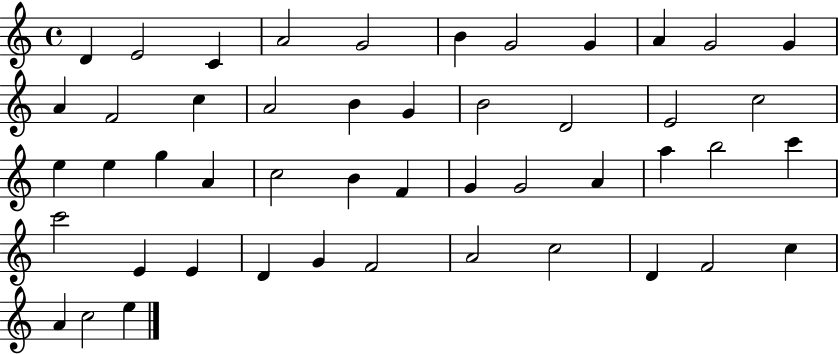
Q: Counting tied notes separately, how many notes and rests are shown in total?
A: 48